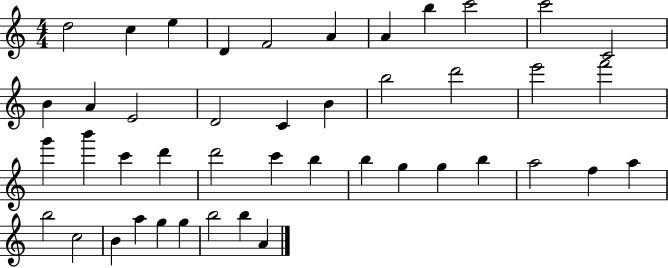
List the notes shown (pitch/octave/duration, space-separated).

D5/h C5/q E5/q D4/q F4/h A4/q A4/q B5/q C6/h C6/h C4/h B4/q A4/q E4/h D4/h C4/q B4/q B5/h D6/h E6/h F6/h G6/q B6/q C6/q D6/q D6/h C6/q B5/q B5/q G5/q G5/q B5/q A5/h F5/q A5/q B5/h C5/h B4/q A5/q G5/q G5/q B5/h B5/q A4/q